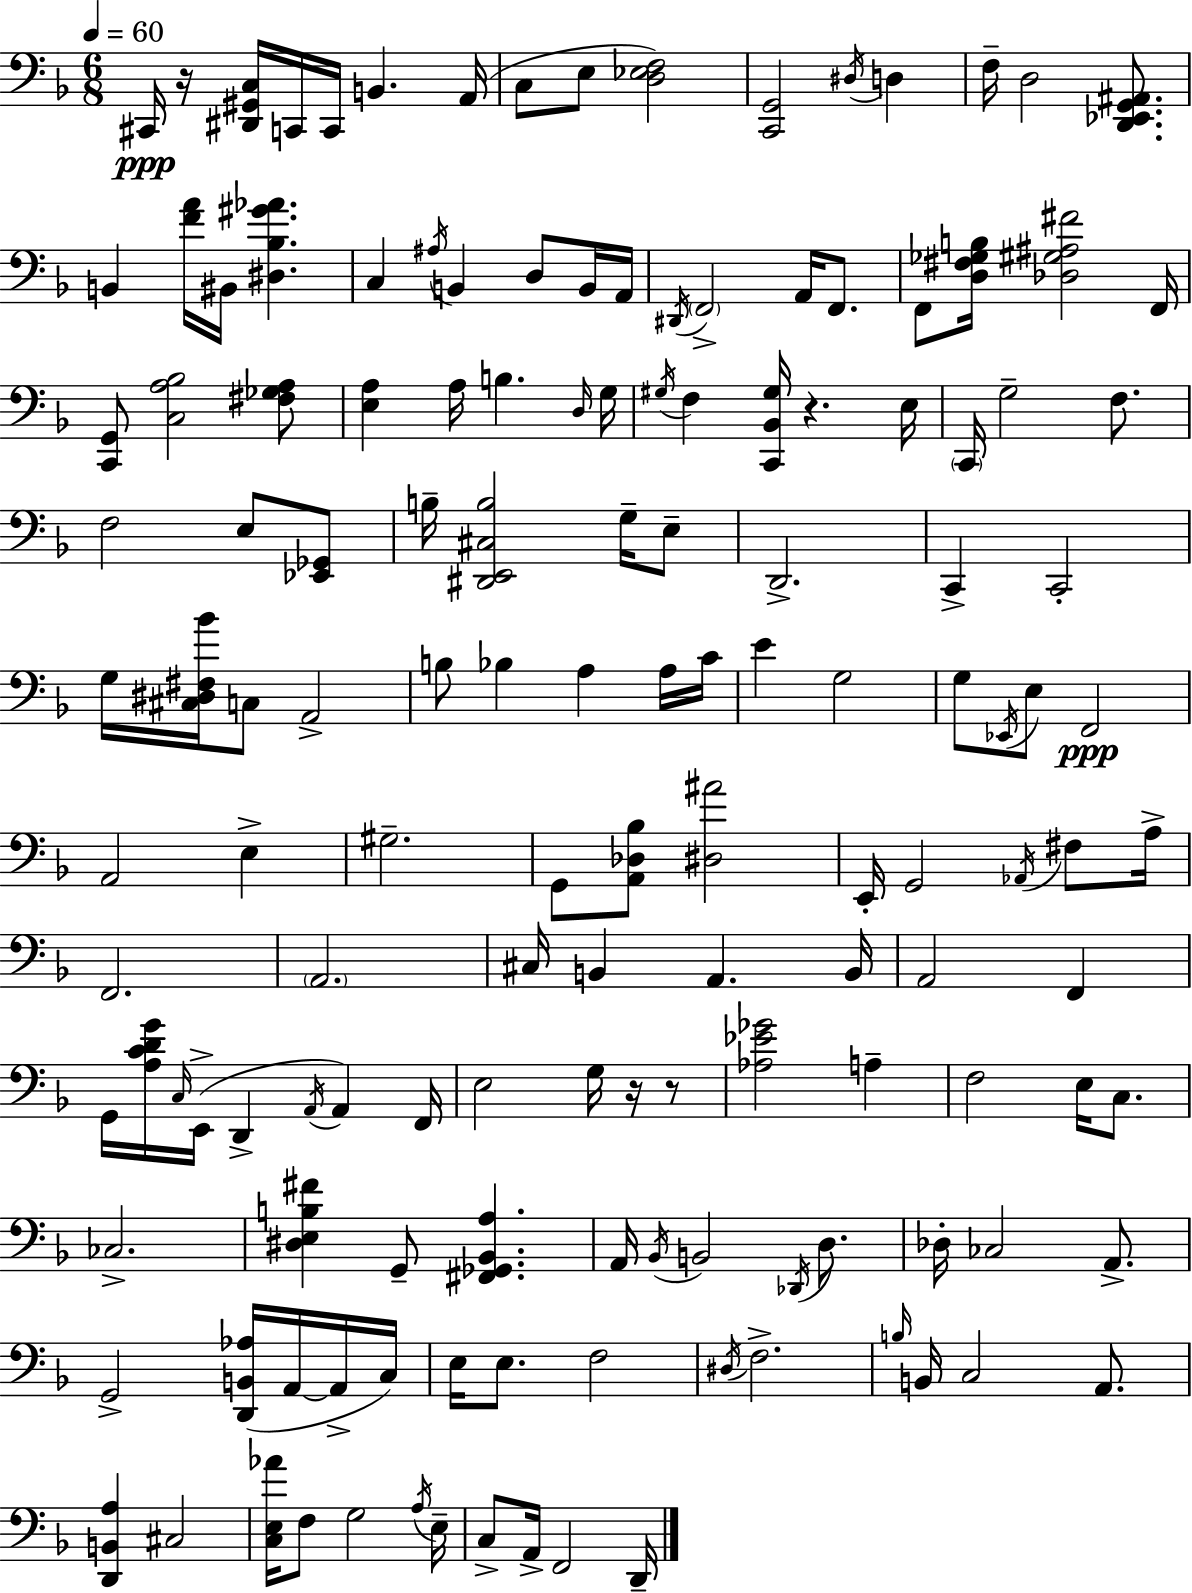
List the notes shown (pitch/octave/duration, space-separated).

C#2/s R/s [D#2,G#2,C3]/s C2/s C2/s B2/q. A2/s C3/e E3/e [D3,Eb3,F3]/h [C2,G2]/h {D#3/s} D3/q F3/s D3/h [D2,Eb2,G2,A#2]/e. B2/q [F4,A4]/s B#2/s [D#3,Bb3,G#4,Ab4]/q. C3/q {A#3/s} B2/q D3/e B2/s A2/s {D#2/s} F2/h A2/s F2/e. F2/e [D3,F#3,Gb3,B3]/s [Db3,G#3,A#3,F#4]/h F2/s [C2,G2]/e [C3,A3,Bb3]/h [F#3,Gb3,A3]/e [E3,A3]/q A3/s B3/q. {D3/s} G3/s {G#3/s} F3/q [C2,Bb2,G#3]/s R/q. E3/s C2/s G3/h F3/e. F3/h E3/e [Eb2,Gb2]/e B3/s [D#2,E2,C#3,B3]/h G3/s E3/e D2/h. C2/q C2/h G3/s [C#3,D#3,F#3,Bb4]/s C3/e A2/h B3/e Bb3/q A3/q A3/s C4/s E4/q G3/h G3/e {Eb2/s} E3/e F2/h A2/h E3/q G#3/h. G2/e [A2,Db3,Bb3]/e [D#3,A#4]/h E2/s G2/h {Ab2/s} F#3/e A3/s F2/h. A2/h. C#3/s B2/q A2/q. B2/s A2/h F2/q G2/s [A3,C4,D4,G4]/s {C3/s} E2/s D2/q {A2/s} A2/q F2/s E3/h G3/s R/s R/e [Ab3,Eb4,Gb4]/h A3/q F3/h E3/s C3/e. Cb3/h. [D#3,E3,B3,F#4]/q G2/e [F#2,Gb2,Bb2,A3]/q. A2/s {Bb2/s} B2/h {Db2/s} D3/e. Db3/s Cb3/h A2/e. G2/h [D2,B2,Ab3]/s A2/s A2/s C3/s E3/s E3/e. F3/h {D#3/s} F3/h. {B3/s} B2/s C3/h A2/e. [D2,B2,A3]/q C#3/h [C3,E3,Ab4]/s F3/e G3/h {A3/s} E3/s C3/e A2/s F2/h D2/s